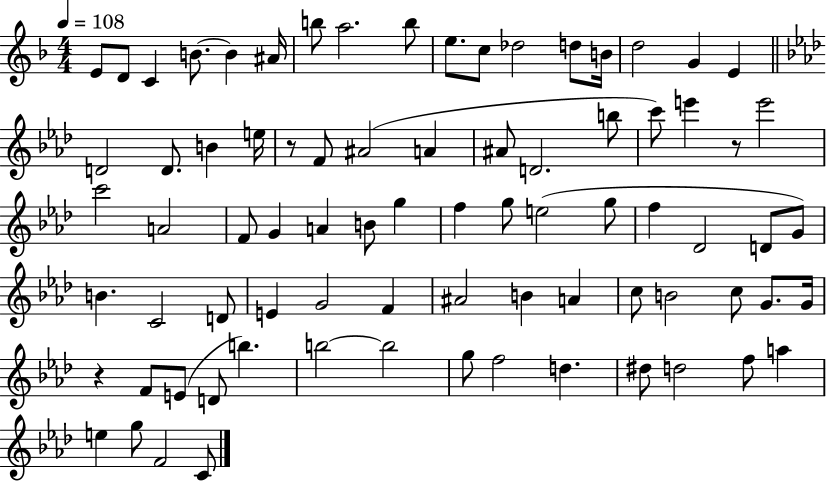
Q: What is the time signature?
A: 4/4